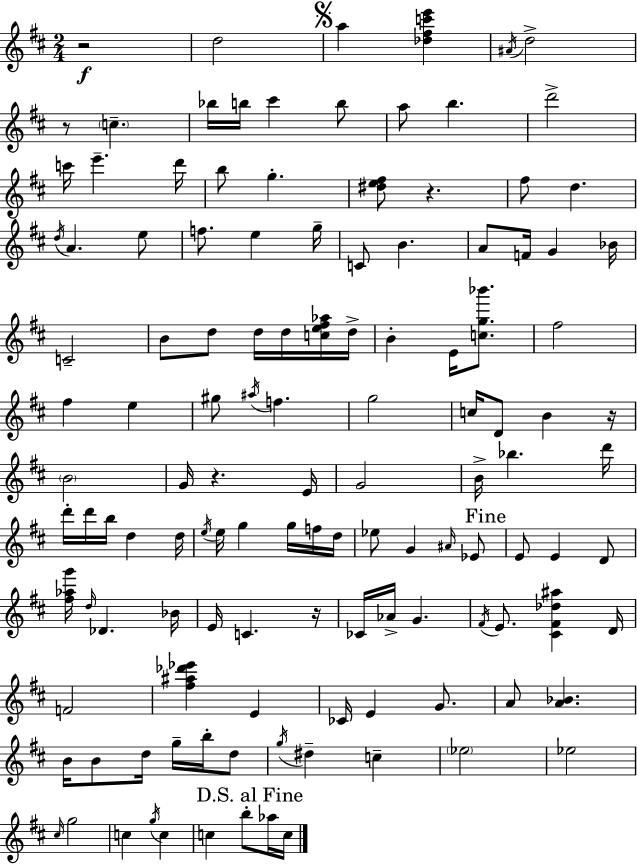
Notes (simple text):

R/h D5/h A5/q [Db5,F#5,C6,E6]/q {A#4/s} D5/h R/e C5/q. Bb5/s B5/s C#6/q B5/e A5/e B5/q. D6/h C6/s E6/q. D6/s B5/e G5/q. [D#5,E5,F#5]/e R/q. F#5/e D5/q. {D5/s} A4/q. E5/e F5/e. E5/q G5/s C4/e B4/q. A4/e F4/s G4/q Bb4/s C4/h B4/e D5/e D5/s D5/s [C5,E5,F#5,Ab5]/s D5/s B4/q E4/s [C5,G5,Bb6]/e. F#5/h F#5/q E5/q G#5/e {A#5/s} F5/q. G5/h C5/s D4/e B4/q R/s B4/h G4/s R/q. E4/s G4/h B4/s Bb5/q. D6/s D6/s D6/s B5/s D5/q D5/s {E5/s} E5/s G5/q G5/s F5/s D5/s Eb5/e G4/q {A#4/s} Eb4/e E4/e E4/q D4/e [F#5,Ab5,G6]/s {D5/s} Db4/q. Bb4/s E4/s C4/q. R/s Cb4/s Ab4/s G4/q. {F#4/s} E4/e. [C#4,F#4,Db5,A#5]/q D4/s F4/h [F#5,A#5,Db6,Eb6]/q E4/q Cb4/s E4/q G4/e. A4/e [A4,Bb4]/q. B4/s B4/e D5/s G5/s B5/s D5/e {G5/s} D#5/q C5/q Eb5/h Eb5/h {C#5/s} G5/h C5/q {G5/s} C5/q C5/q B5/e Ab5/s C5/s